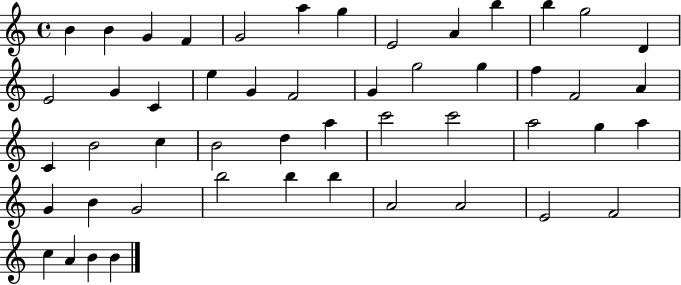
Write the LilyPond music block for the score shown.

{
  \clef treble
  \time 4/4
  \defaultTimeSignature
  \key c \major
  b'4 b'4 g'4 f'4 | g'2 a''4 g''4 | e'2 a'4 b''4 | b''4 g''2 d'4 | \break e'2 g'4 c'4 | e''4 g'4 f'2 | g'4 g''2 g''4 | f''4 f'2 a'4 | \break c'4 b'2 c''4 | b'2 d''4 a''4 | c'''2 c'''2 | a''2 g''4 a''4 | \break g'4 b'4 g'2 | b''2 b''4 b''4 | a'2 a'2 | e'2 f'2 | \break c''4 a'4 b'4 b'4 | \bar "|."
}